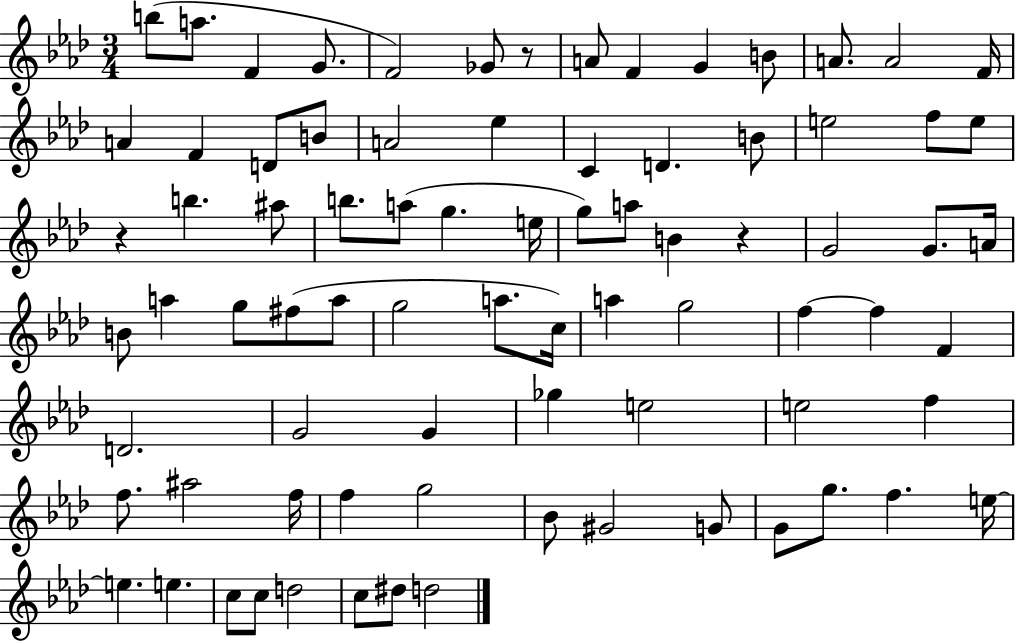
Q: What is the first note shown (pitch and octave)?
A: B5